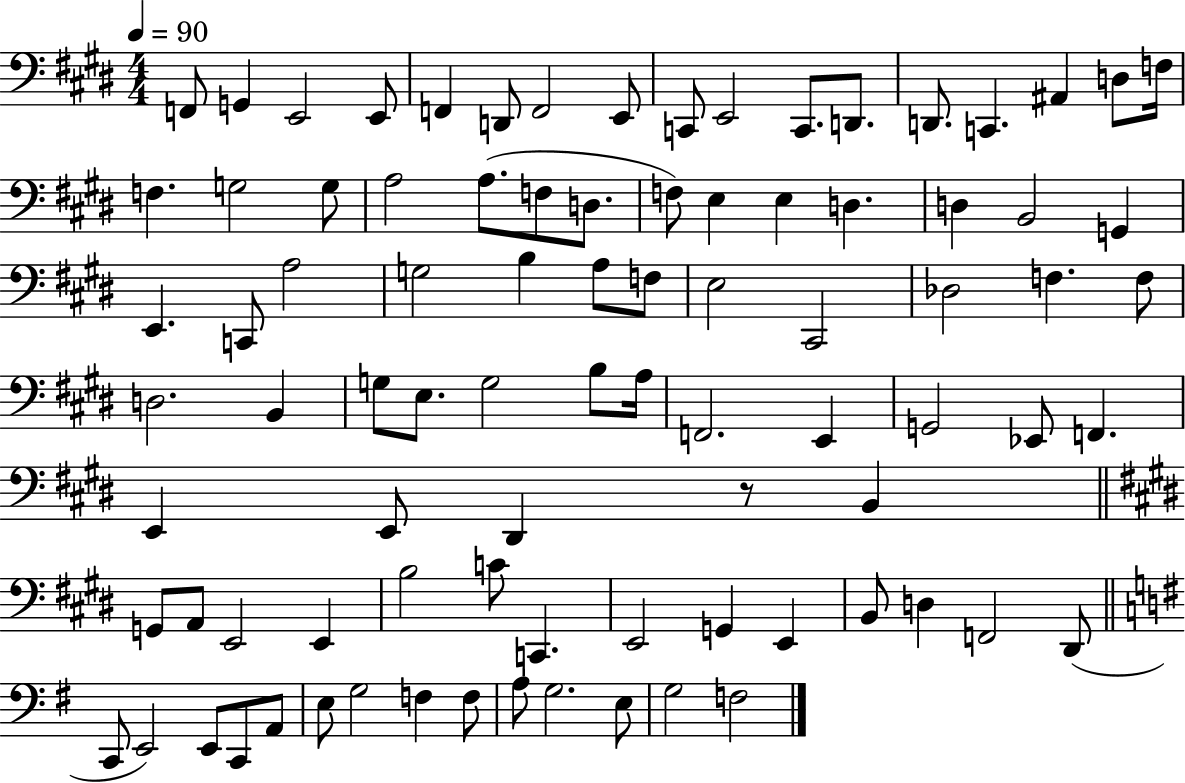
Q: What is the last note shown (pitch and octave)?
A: F3